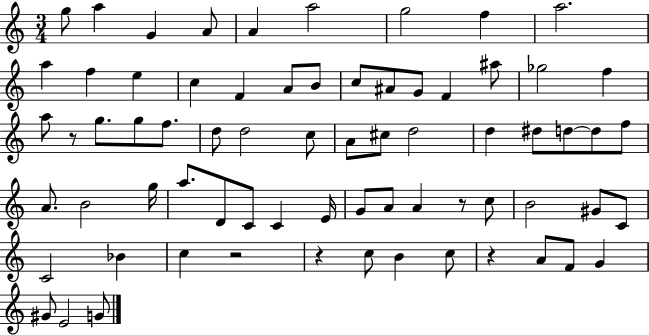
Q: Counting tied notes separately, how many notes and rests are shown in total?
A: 70